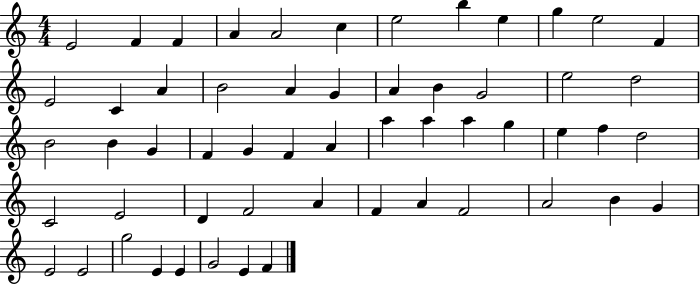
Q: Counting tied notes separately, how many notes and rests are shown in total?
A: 56